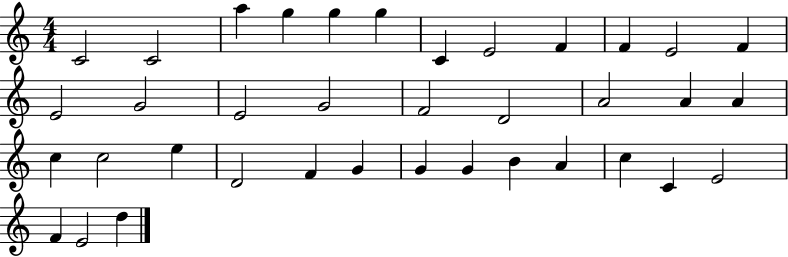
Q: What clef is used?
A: treble